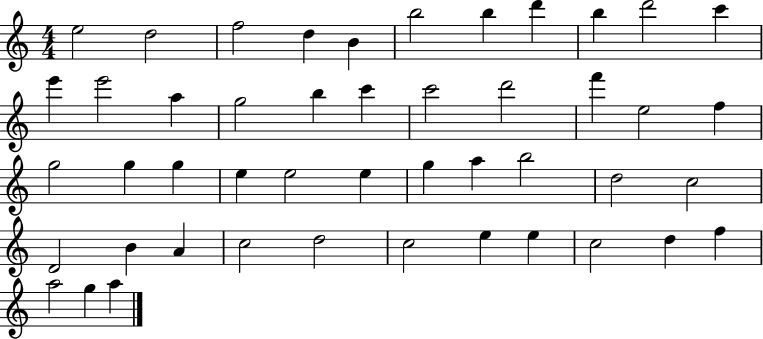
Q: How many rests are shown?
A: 0